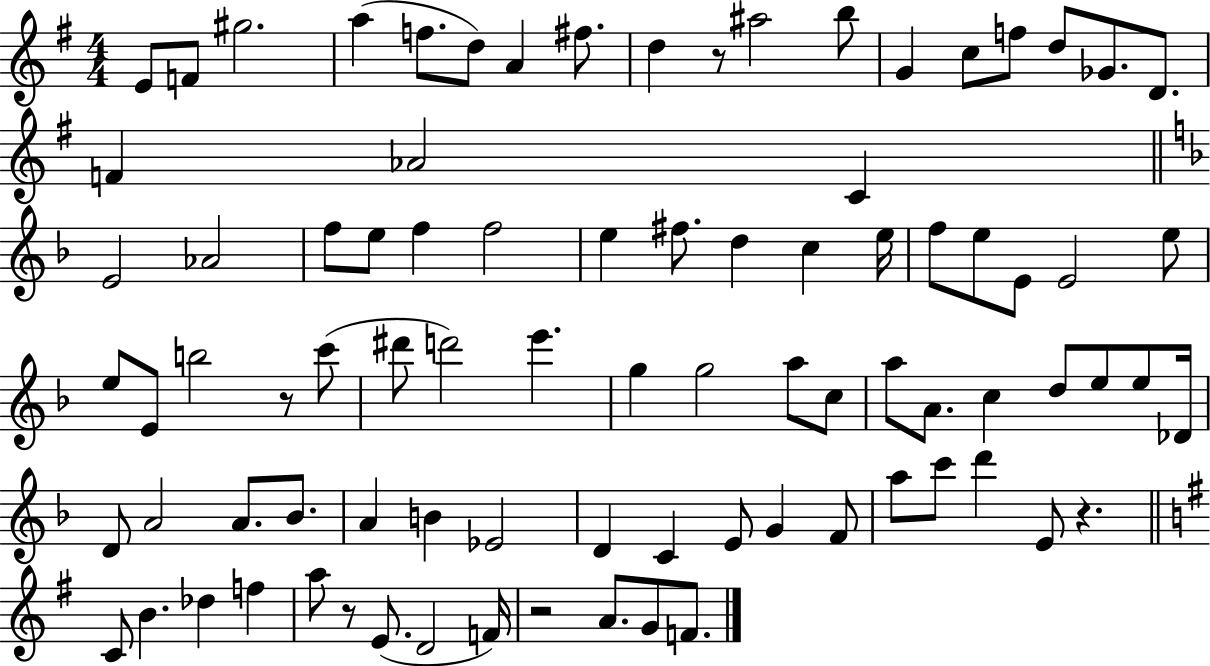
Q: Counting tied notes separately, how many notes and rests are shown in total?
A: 86